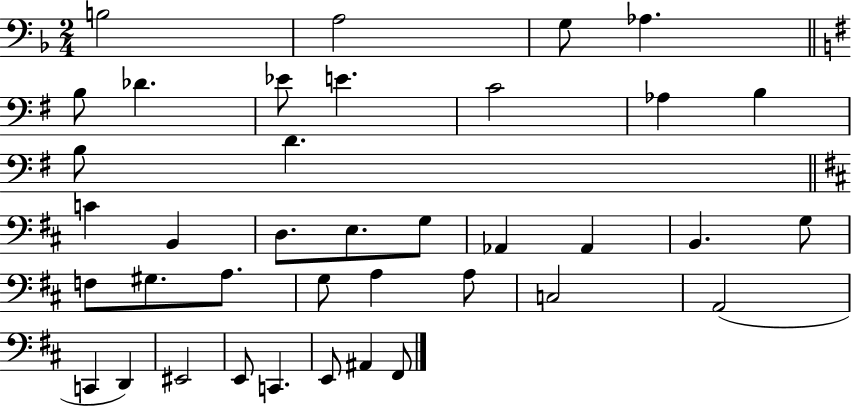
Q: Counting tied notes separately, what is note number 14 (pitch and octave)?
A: C4